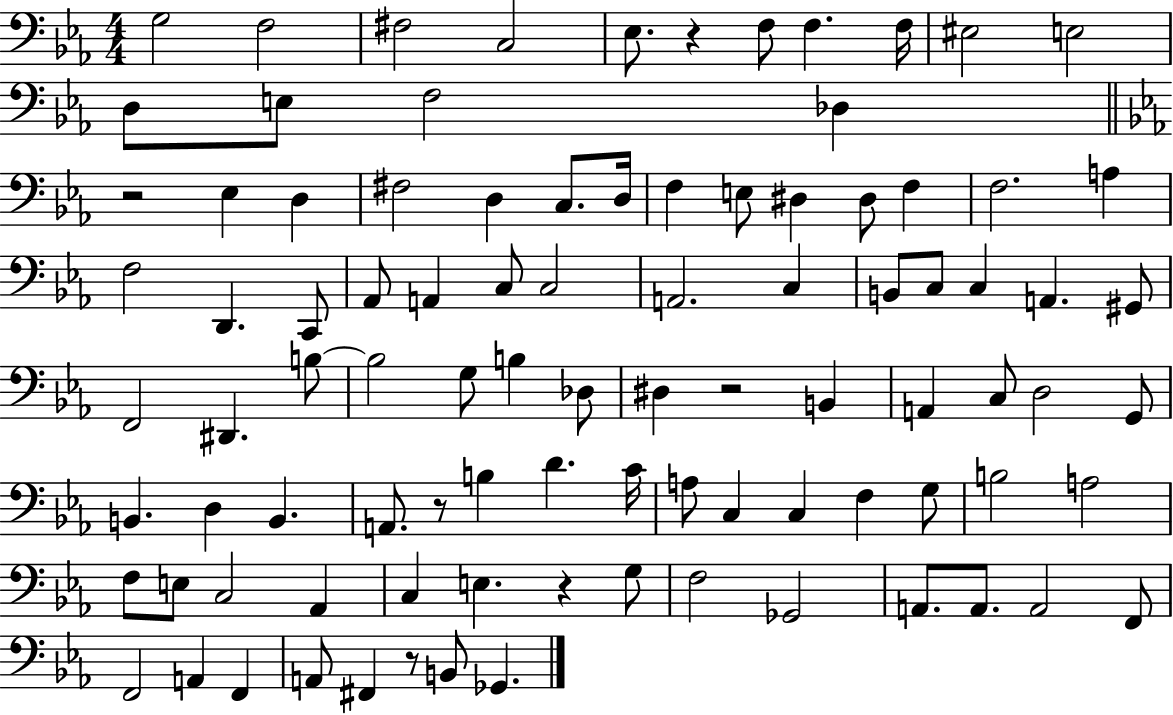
G3/h F3/h F#3/h C3/h Eb3/e. R/q F3/e F3/q. F3/s E#3/h E3/h D3/e E3/e F3/h Db3/q R/h Eb3/q D3/q F#3/h D3/q C3/e. D3/s F3/q E3/e D#3/q D#3/e F3/q F3/h. A3/q F3/h D2/q. C2/e Ab2/e A2/q C3/e C3/h A2/h. C3/q B2/e C3/e C3/q A2/q. G#2/e F2/h D#2/q. B3/e B3/h G3/e B3/q Db3/e D#3/q R/h B2/q A2/q C3/e D3/h G2/e B2/q. D3/q B2/q. A2/e. R/e B3/q D4/q. C4/s A3/e C3/q C3/q F3/q G3/e B3/h A3/h F3/e E3/e C3/h Ab2/q C3/q E3/q. R/q G3/e F3/h Gb2/h A2/e. A2/e. A2/h F2/e F2/h A2/q F2/q A2/e F#2/q R/e B2/e Gb2/q.